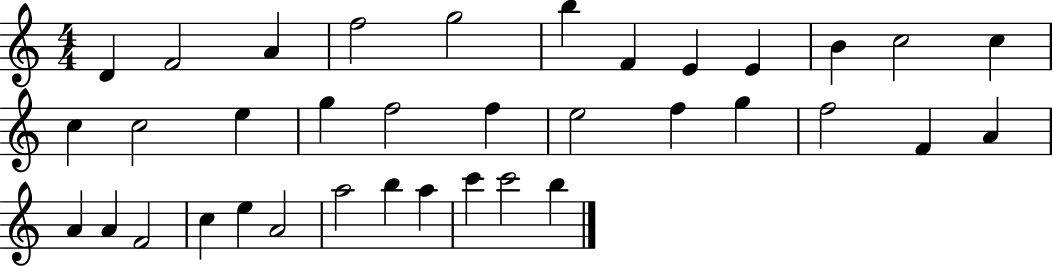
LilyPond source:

{
  \clef treble
  \numericTimeSignature
  \time 4/4
  \key c \major
  d'4 f'2 a'4 | f''2 g''2 | b''4 f'4 e'4 e'4 | b'4 c''2 c''4 | \break c''4 c''2 e''4 | g''4 f''2 f''4 | e''2 f''4 g''4 | f''2 f'4 a'4 | \break a'4 a'4 f'2 | c''4 e''4 a'2 | a''2 b''4 a''4 | c'''4 c'''2 b''4 | \break \bar "|."
}